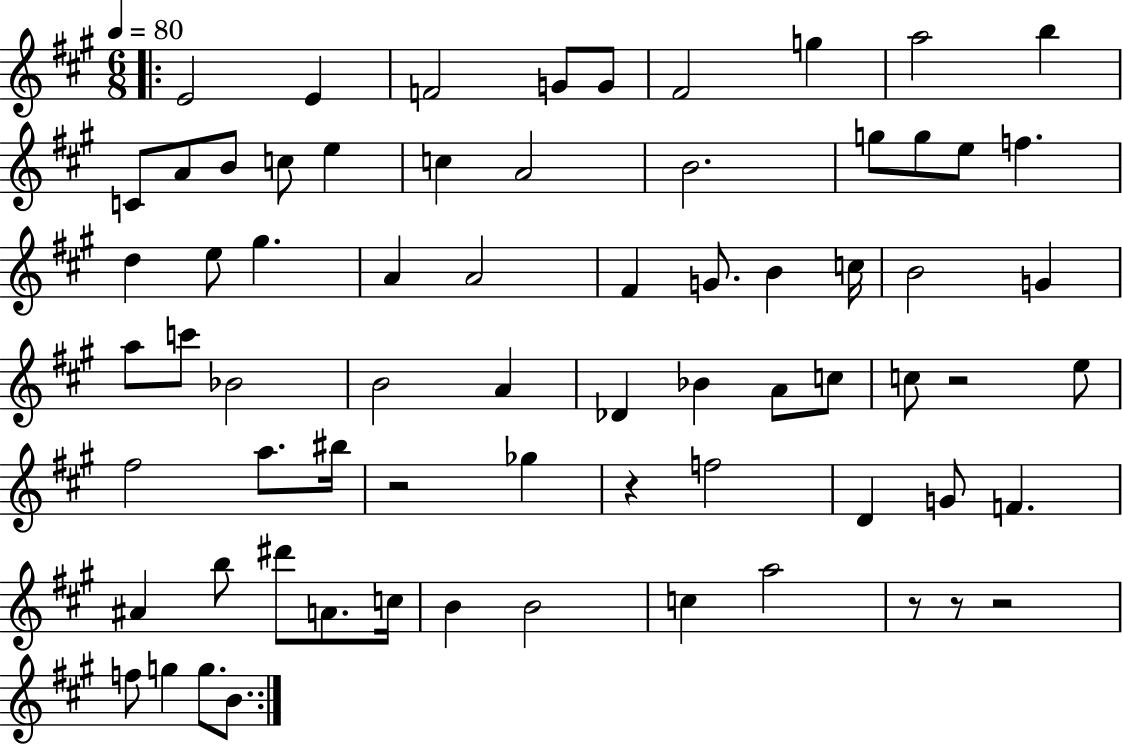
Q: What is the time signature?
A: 6/8